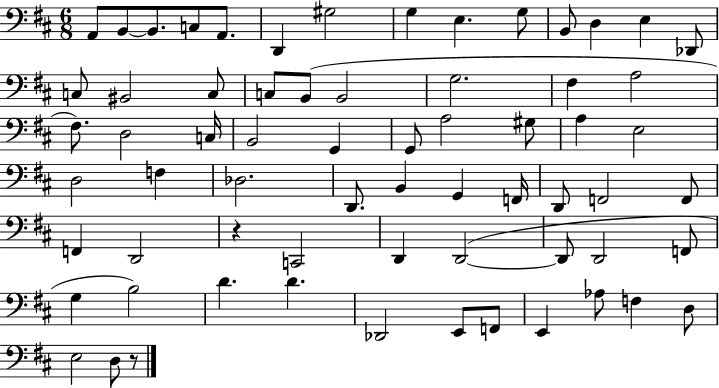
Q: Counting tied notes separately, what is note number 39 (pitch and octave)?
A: G2